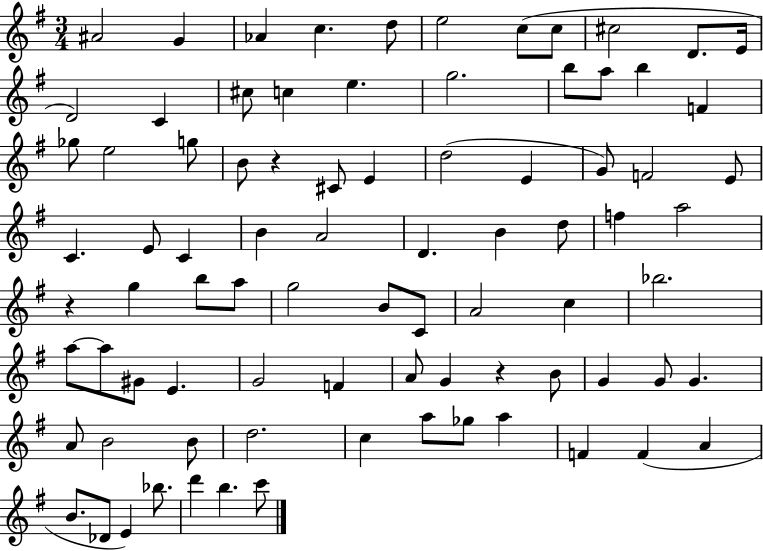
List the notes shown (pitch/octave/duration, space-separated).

A#4/h G4/q Ab4/q C5/q. D5/e E5/h C5/e C5/e C#5/h D4/e. E4/s D4/h C4/q C#5/e C5/q E5/q. G5/h. B5/e A5/e B5/q F4/q Gb5/e E5/h G5/e B4/e R/q C#4/e E4/q D5/h E4/q G4/e F4/h E4/e C4/q. E4/e C4/q B4/q A4/h D4/q. B4/q D5/e F5/q A5/h R/q G5/q B5/e A5/e G5/h B4/e C4/e A4/h C5/q Bb5/h. A5/e A5/e G#4/e E4/q. G4/h F4/q A4/e G4/q R/q B4/e G4/q G4/e G4/q. A4/e B4/h B4/e D5/h. C5/q A5/e Gb5/e A5/q F4/q F4/q A4/q B4/e. Db4/e E4/q Bb5/e. D6/q B5/q. C6/e